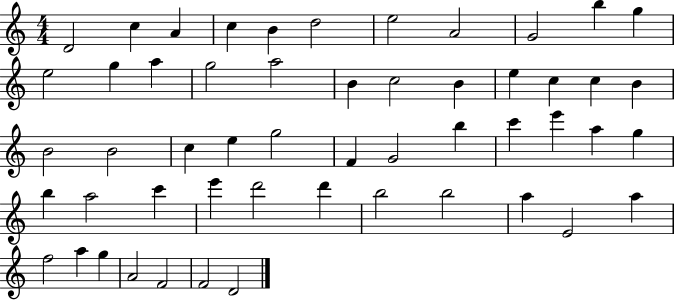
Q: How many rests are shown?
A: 0